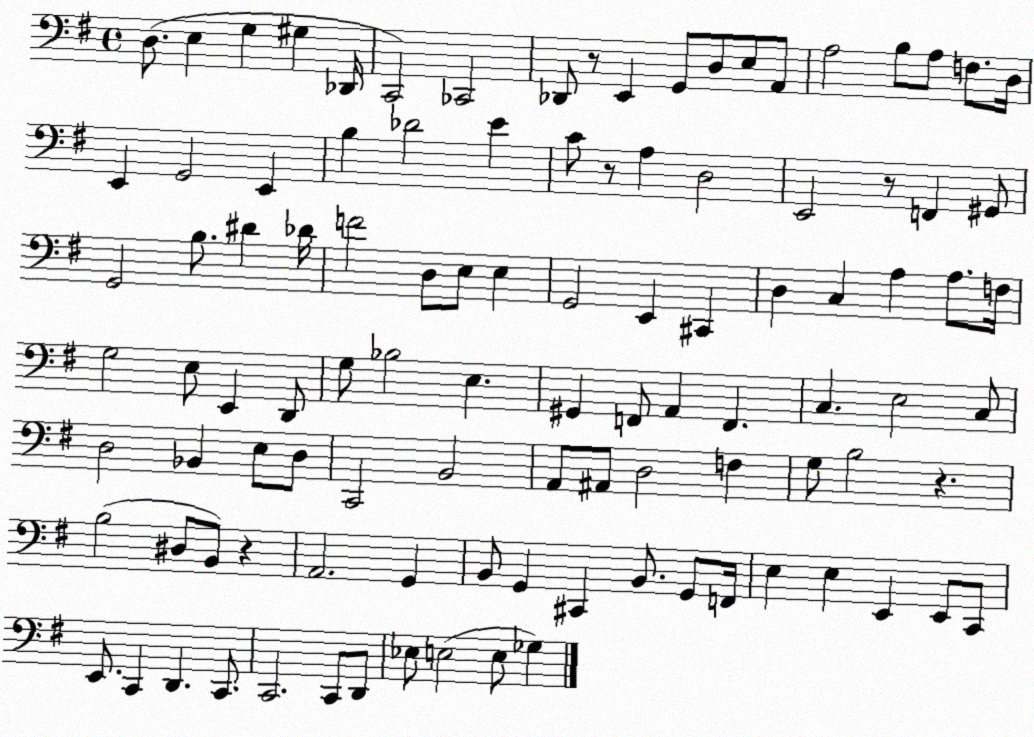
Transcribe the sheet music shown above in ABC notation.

X:1
T:
M:C
L:1/8
K:G clef=bass
(D,3/2 E,2 G,2 ^G,2 _D,,/2 | C,,4) _C,,4 | _D,, z E,,2 G,, =D, E, A,, | A,4 B, A, =F,3/2 D,/2 |
E,,2 G,,4 E,,2 | B,2 _D4 E2 | C z A,2 D,4 | E,,4 z =F,,2 ^G,, |
G,,4 B,3/2 ^D2 _D/2 | =F4 D, E, E,2 | G,,4 E,,2 ^C,,2 | D,2 C,2 A,2 A,3/2 =F,/2 |
G,4 E, E,,2 D,, | G, _B,4 E,3 | ^G,,2 =F,, A,,2 =F,,3 | C,3 E,4 C, |
D,4 _B,,2 E, D, | C,,4 B,,4 | A,, ^A,, D,4 =F,2 | G, B,4 z3 |
(B,4 ^D, B,,) z2 | A,,6 G,,2 | B,, G,,2 ^C,,2 B,,3/2 G,, =F,,/2 | E,2 E,2 E,,2 E,, C,, |
E,,3/2 C,,2 D,,3 C,,3/2 | C,,6 C,, D,, | _E, (=E,4 =E, _G,2) |]